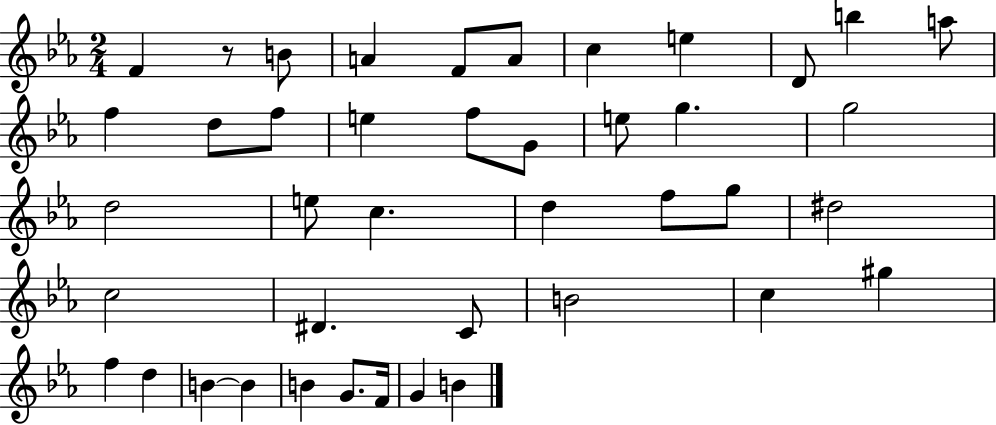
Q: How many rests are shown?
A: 1